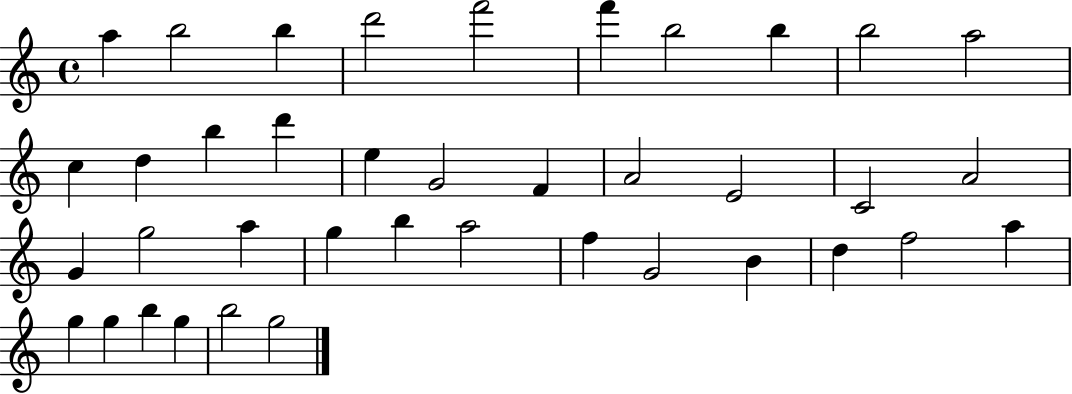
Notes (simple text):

A5/q B5/h B5/q D6/h F6/h F6/q B5/h B5/q B5/h A5/h C5/q D5/q B5/q D6/q E5/q G4/h F4/q A4/h E4/h C4/h A4/h G4/q G5/h A5/q G5/q B5/q A5/h F5/q G4/h B4/q D5/q F5/h A5/q G5/q G5/q B5/q G5/q B5/h G5/h